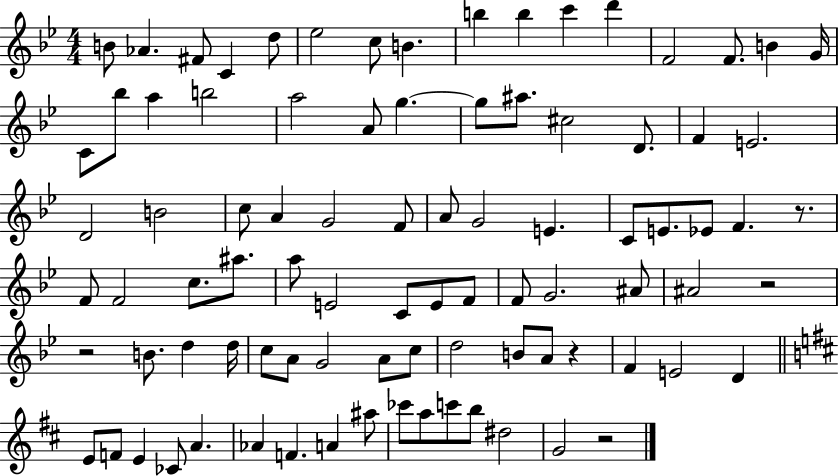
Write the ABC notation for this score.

X:1
T:
M:4/4
L:1/8
K:Bb
=B _A3 ^F C2 d | e4 c =B3 | =b2 =b2 c'2 d'2 | F4 F3/2 =B2 G/2 |
C b a2 =b4 | a4 A g3- | g ^a3/2 ^c4 D3/2 | F2 =E6 |
D4 =B4 | c A2 G4 F | A G4 =E3 | C =E3/2 _E F3 z3/2 |
F F4 c3/2 ^a3/2 | a =E4 C =E F | F G6 ^A | ^A4 z4 |
z4 =B3/2 d2 d/2 | c A G4 A c | d4 =B A z2 | F2 =E4 D2 ||
K:Bm
E =F E2 _C A3 | _A2 =F3 =A2 ^a | _c' a =c' b ^d4 | G4 z4 |]